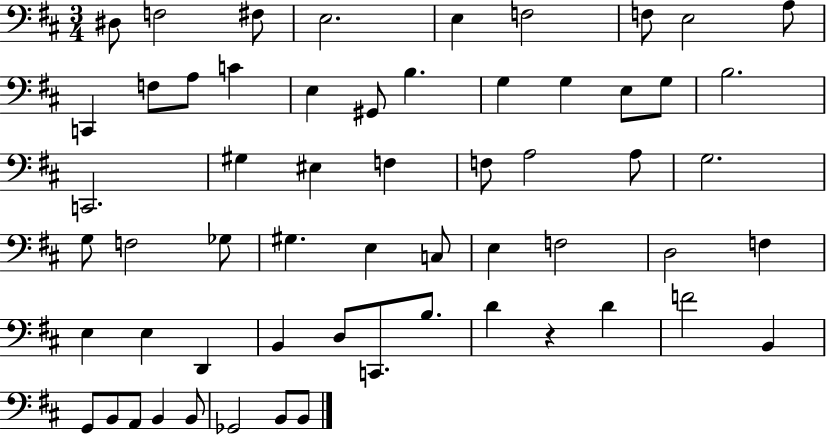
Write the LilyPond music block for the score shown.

{
  \clef bass
  \numericTimeSignature
  \time 3/4
  \key d \major
  dis8 f2 fis8 | e2. | e4 f2 | f8 e2 a8 | \break c,4 f8 a8 c'4 | e4 gis,8 b4. | g4 g4 e8 g8 | b2. | \break c,2. | gis4 eis4 f4 | f8 a2 a8 | g2. | \break g8 f2 ges8 | gis4. e4 c8 | e4 f2 | d2 f4 | \break e4 e4 d,4 | b,4 d8 c,8. b8. | d'4 r4 d'4 | f'2 b,4 | \break g,8 b,8 a,8 b,4 b,8 | ges,2 b,8 b,8 | \bar "|."
}